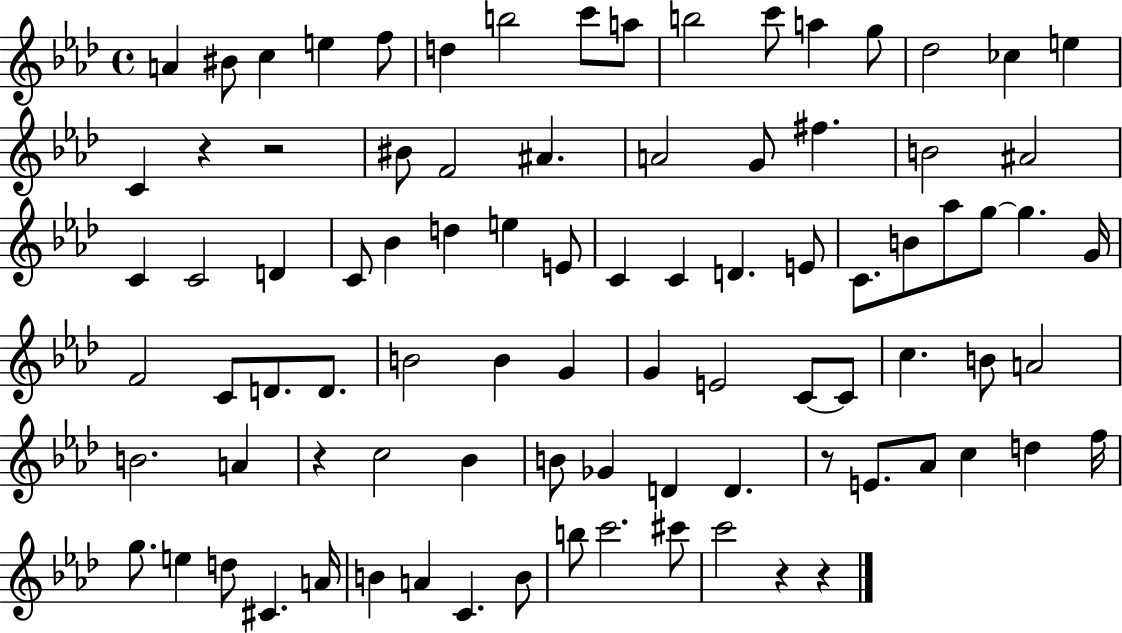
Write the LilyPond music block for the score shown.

{
  \clef treble
  \time 4/4
  \defaultTimeSignature
  \key aes \major
  a'4 bis'8 c''4 e''4 f''8 | d''4 b''2 c'''8 a''8 | b''2 c'''8 a''4 g''8 | des''2 ces''4 e''4 | \break c'4 r4 r2 | bis'8 f'2 ais'4. | a'2 g'8 fis''4. | b'2 ais'2 | \break c'4 c'2 d'4 | c'8 bes'4 d''4 e''4 e'8 | c'4 c'4 d'4. e'8 | c'8. b'8 aes''8 g''8~ g''4. g'16 | \break f'2 c'8 d'8. d'8. | b'2 b'4 g'4 | g'4 e'2 c'8~ c'8 | c''4. b'8 a'2 | \break b'2. a'4 | r4 c''2 bes'4 | b'8 ges'4 d'4 d'4. | r8 e'8. aes'8 c''4 d''4 f''16 | \break g''8. e''4 d''8 cis'4. a'16 | b'4 a'4 c'4. b'8 | b''8 c'''2. cis'''8 | c'''2 r4 r4 | \break \bar "|."
}